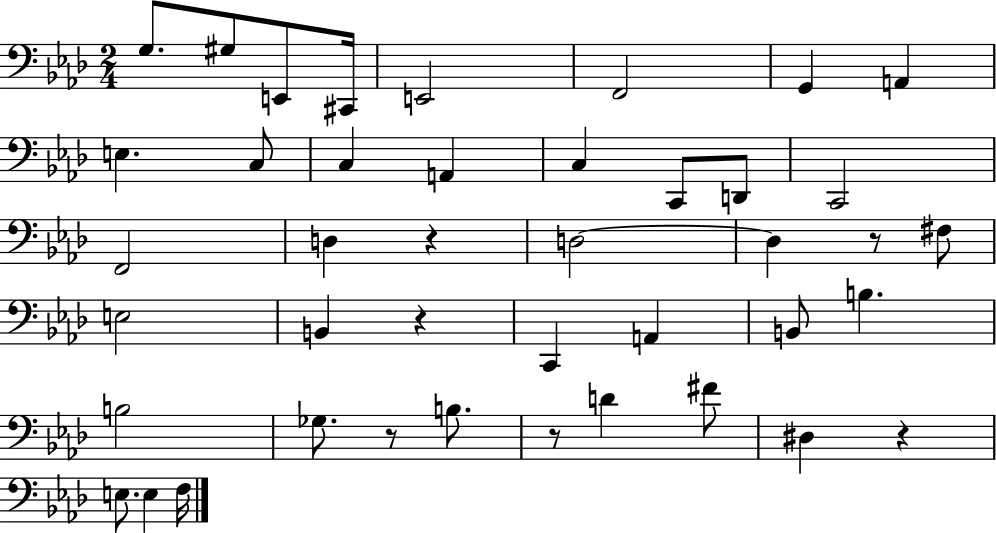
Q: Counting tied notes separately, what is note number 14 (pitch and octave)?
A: C2